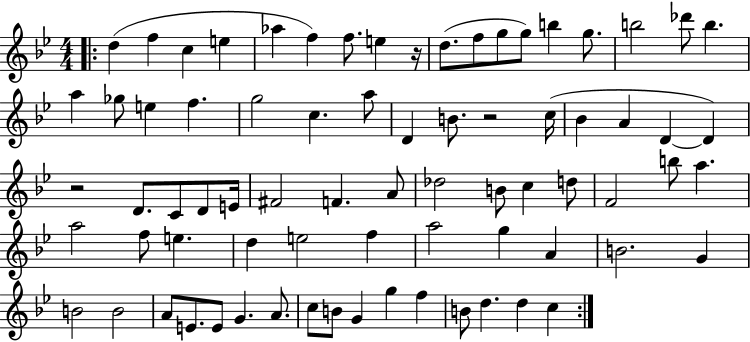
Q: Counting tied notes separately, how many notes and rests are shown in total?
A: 75